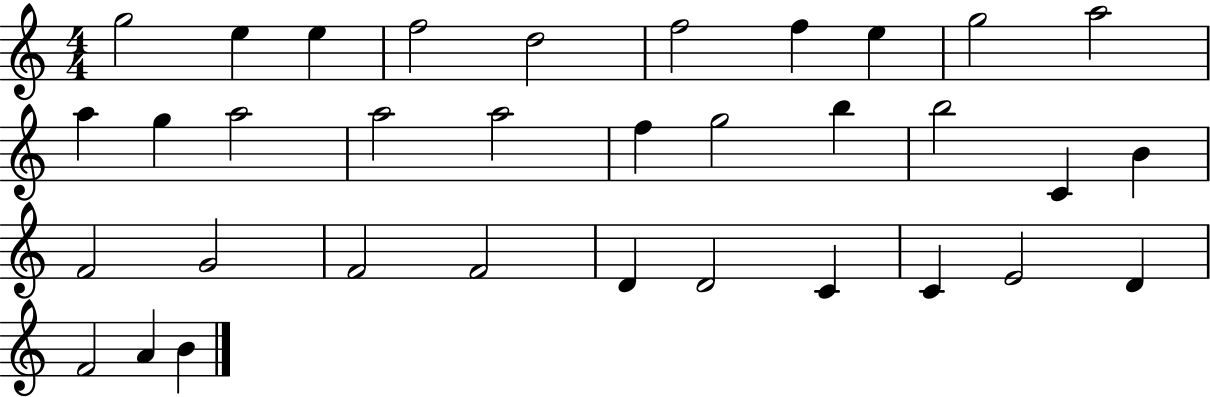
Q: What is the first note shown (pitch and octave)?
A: G5